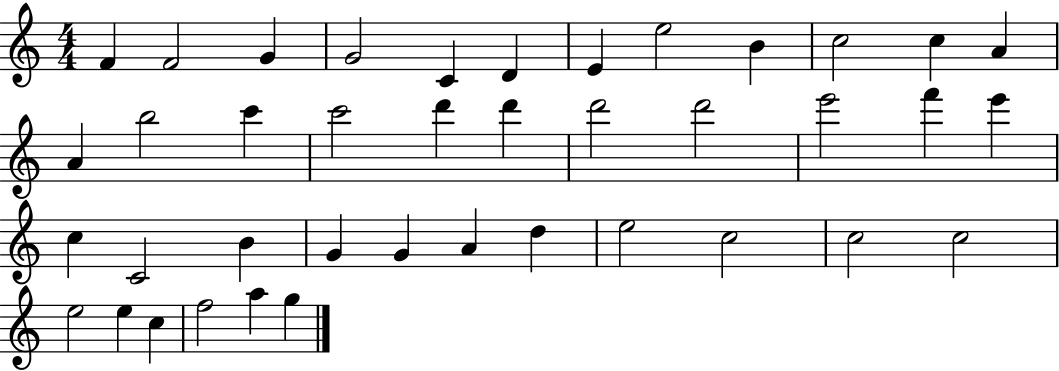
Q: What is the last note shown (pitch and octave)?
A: G5